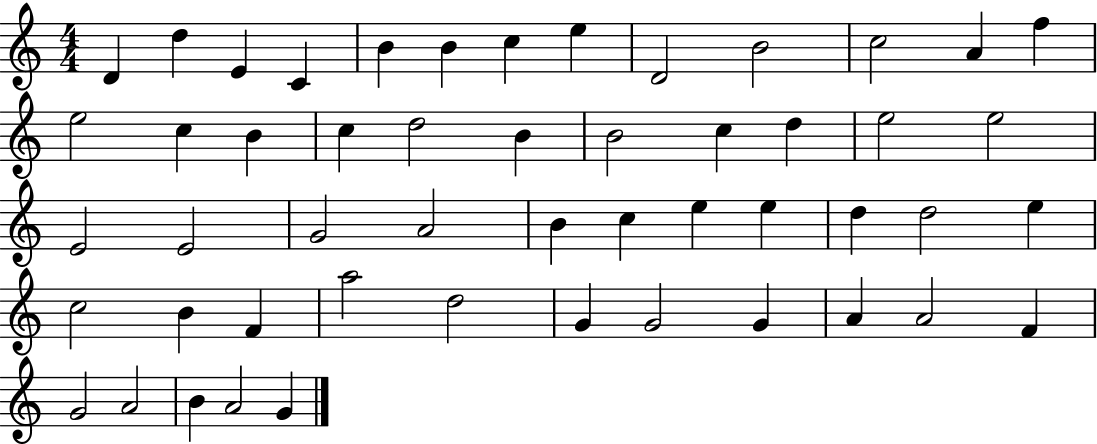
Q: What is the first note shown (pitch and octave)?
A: D4